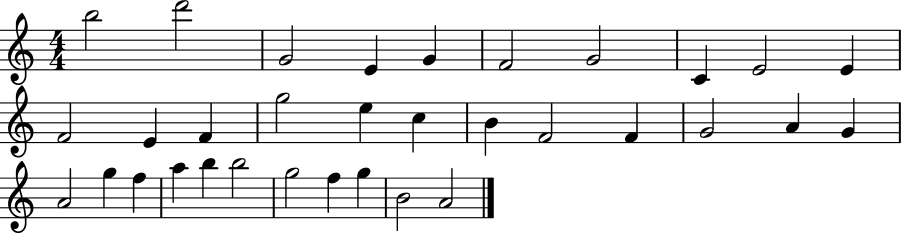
B5/h D6/h G4/h E4/q G4/q F4/h G4/h C4/q E4/h E4/q F4/h E4/q F4/q G5/h E5/q C5/q B4/q F4/h F4/q G4/h A4/q G4/q A4/h G5/q F5/q A5/q B5/q B5/h G5/h F5/q G5/q B4/h A4/h